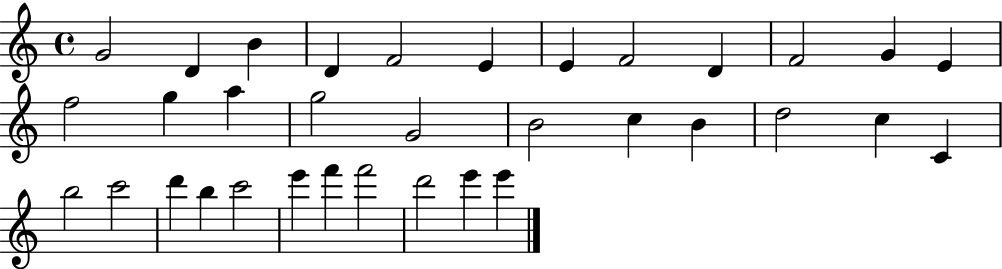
G4/h D4/q B4/q D4/q F4/h E4/q E4/q F4/h D4/q F4/h G4/q E4/q F5/h G5/q A5/q G5/h G4/h B4/h C5/q B4/q D5/h C5/q C4/q B5/h C6/h D6/q B5/q C6/h E6/q F6/q F6/h D6/h E6/q E6/q